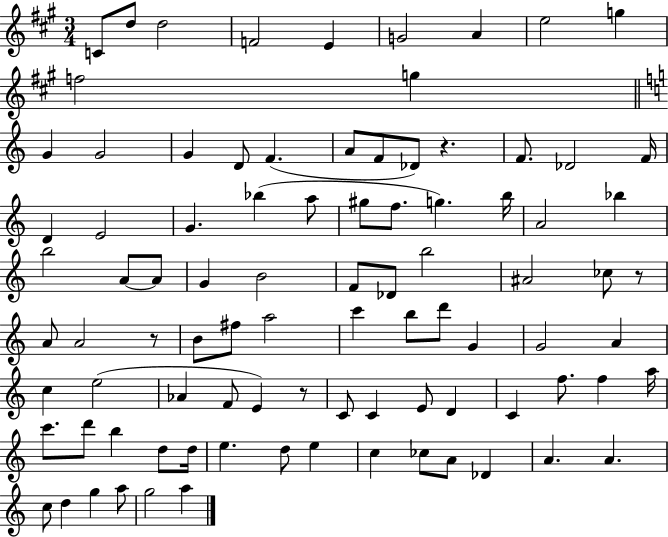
C4/e D5/e D5/h F4/h E4/q G4/h A4/q E5/h G5/q F5/h G5/q G4/q G4/h G4/q D4/e F4/q. A4/e F4/e Db4/e R/q. F4/e. Db4/h F4/s D4/q E4/h G4/q. Bb5/q A5/e G#5/e F5/e. G5/q. B5/s A4/h Bb5/q B5/h A4/e A4/e G4/q B4/h F4/e Db4/e B5/h A#4/h Cb5/e R/e A4/e A4/h R/e B4/e F#5/e A5/h C6/q B5/e D6/e G4/q G4/h A4/q C5/q E5/h Ab4/q F4/e E4/q R/e C4/e C4/q E4/e D4/q C4/q F5/e. F5/q A5/s C6/e. D6/e B5/q D5/e D5/s E5/q. D5/e E5/q C5/q Cb5/e A4/e Db4/q A4/q. A4/q. C5/e D5/q G5/q A5/e G5/h A5/q